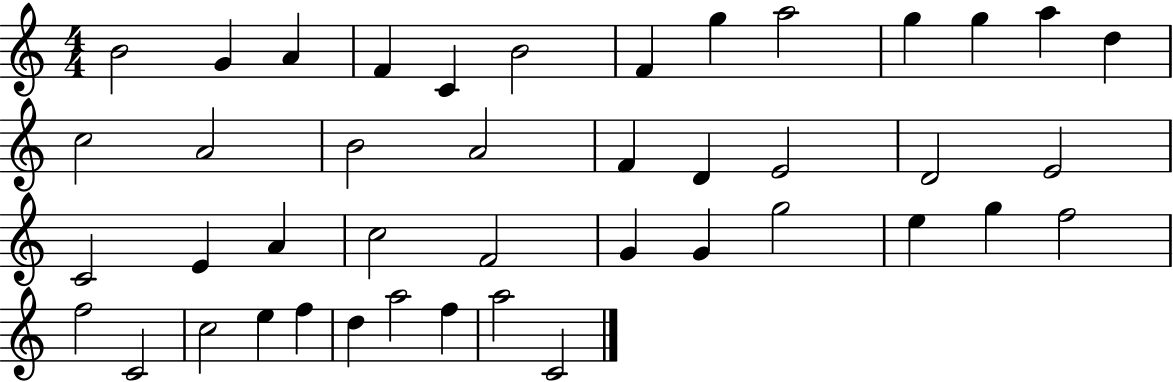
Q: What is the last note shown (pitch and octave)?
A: C4